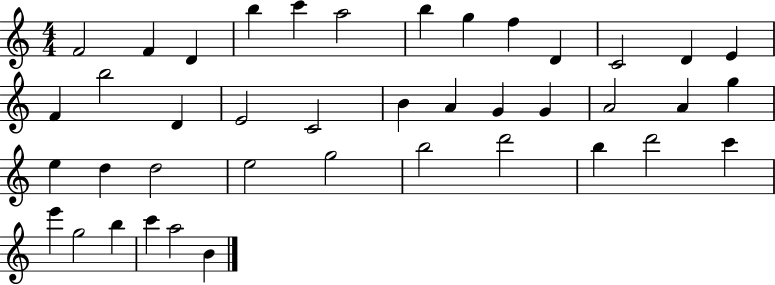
X:1
T:
M:4/4
L:1/8
K:C
F4 F2 D2 | b2 c'2 a4 | b2 g2 f2 D2 | C4 D2 E2 |
F2 b4 D2 | E4 C4 | B2 A2 G2 G2 | A4 A2 g2 |
e2 d2 d4 | e4 g4 | b4 d'4 | b2 d'4 c'2 |
e'2 g4 b2 | c'2 a4 B2 |]